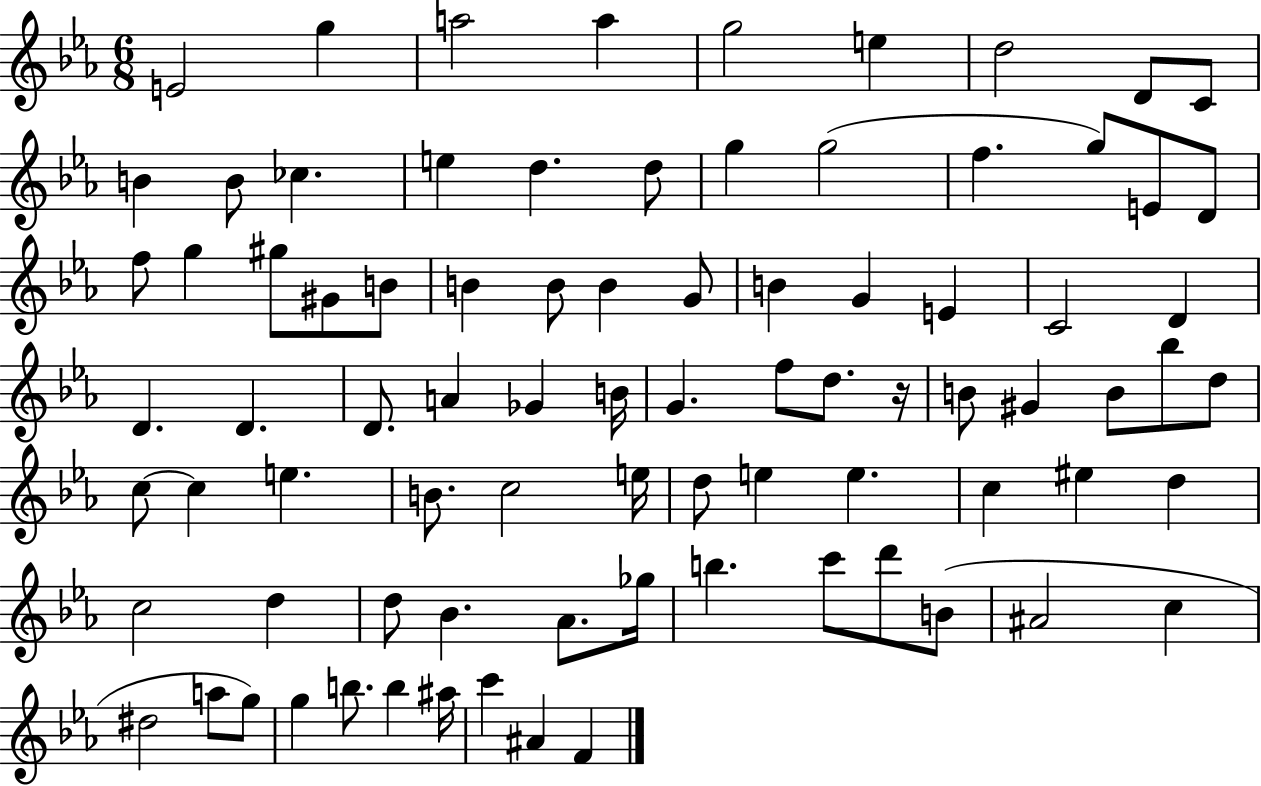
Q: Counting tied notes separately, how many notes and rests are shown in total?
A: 84